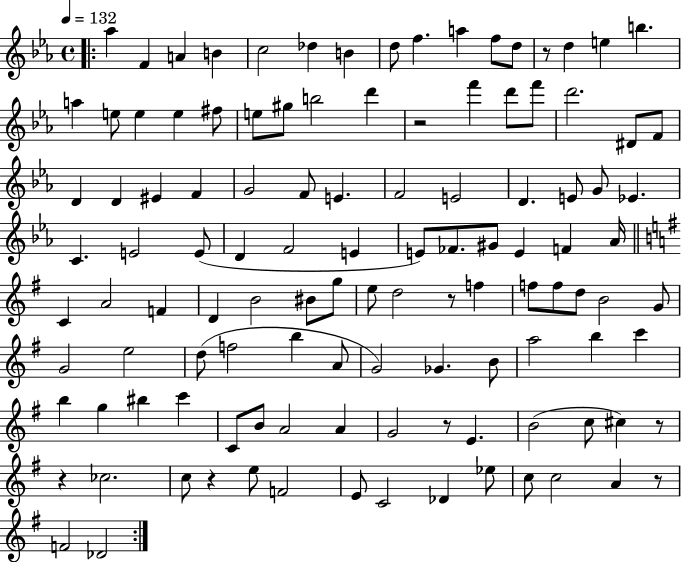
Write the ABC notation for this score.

X:1
T:
M:C
L:1/8
Q:1/4=132
K:Eb
|: a2 F2 =A2 =B2 | c4 _d2 =B2 | d f3 =a2 f d | z d2 =e2 =b3 |
=a2 =e =e2 =e2 ^f | =e ^g =b4 d'2 | z4 f'2 d' f' | d'6 ^D F |
D2 D2 ^E2 F2 | G4 F =E3 | F4 =E4 | D3 =E G _E3 |
C3 =E4 (=E | D2 F4 =E2 | =E) _F3/2 ^G =E2 =F2 A/2 ||
K:G
C2 A4 =F2 | D2 B4 ^B g | e d4 z =f2 | =f =f d B4 G |
G4 e4 | (d =f4 b2 A | G4) _G3 B | a4 b2 c'2 |
b2 g2 ^b2 c'2 | C B A4 A2 | G4 z E3 | (B4 c ^c2) z |
z2 _c6 | c z2 e =F4 | E C4 _D2 _e | c c4 A2 z |
=F4 _D4 :|